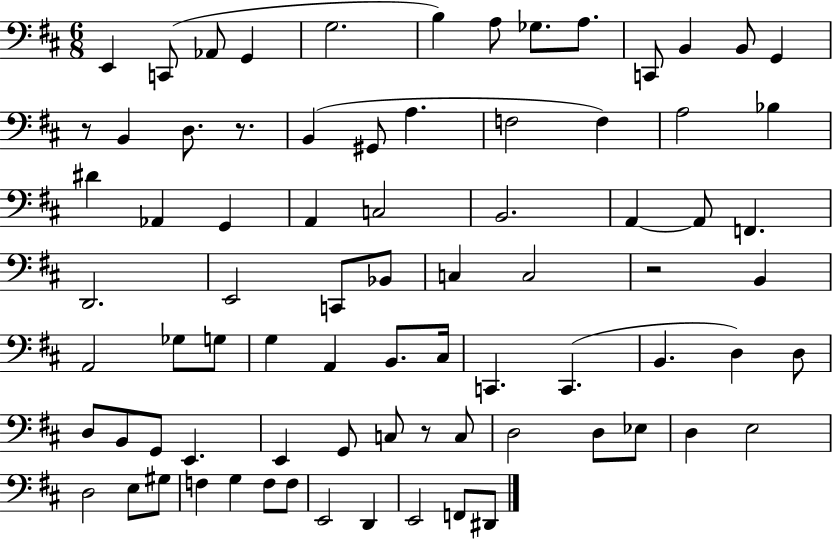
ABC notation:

X:1
T:
M:6/8
L:1/8
K:D clef=bass
E,,2 (=C,, _A,, G,,2 | G,6 | B,2) A, _G,3/2 A,3/2 | =C,, B,,2 B,, G,,2 |
z B,,2 D,3/2 z3/2 | (B,,2 ^G,, A,3 | =F,4 =F,2) | A,4 _B,2 |
^D2 _A,,2 G,,2 | A,,2 =C,4 | B,,6 | A,,2- A,, =F,,3 |
D,,6 | E,,4 =C,, _B,, | =C,2 =C,4 | z4 B,,2 |
A,,4 _G, =G, | G,2 A,,2 B,,3/2 C,/2 | =C,,3 (=C,,3 | B,,3 D,2) D, |
D, B,, G,, E,,3 | E,,2 G,, =C, z =C, | D,4 D, _E, | D,2 E,4 |
D,4 E, ^G, | =F,2 G,2 =F, =F, | E,,4 D,,2 | E,,4 =F,, ^D,, |]